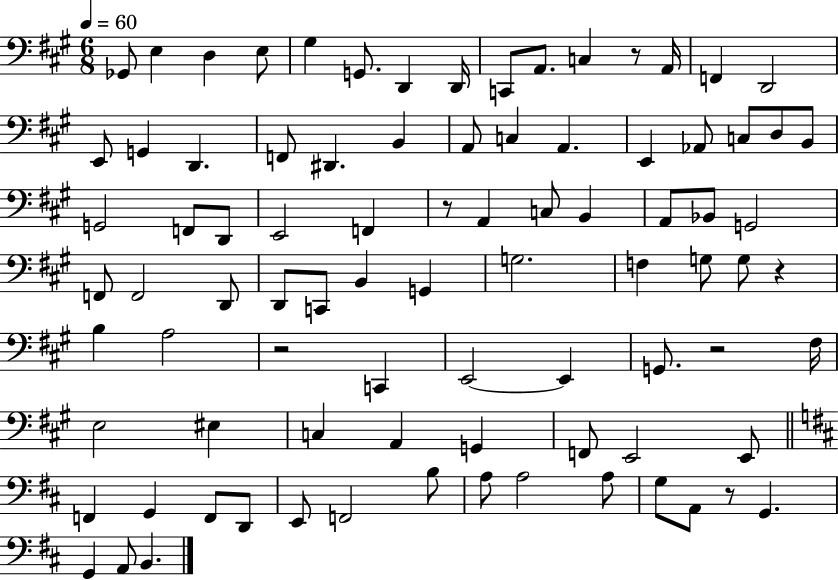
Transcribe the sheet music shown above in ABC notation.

X:1
T:
M:6/8
L:1/8
Q:1/4=60
K:A clef=bass
_G,, E,2 D,2 E, | G,2 =G,,3/2 D,,2 D,,/2 | =C,, A,,3/2 =C,2 z A,,/2 | =F,,2 D,,4 |
E,, =G,,2 D,,3 | =F,, ^D,,3 B,,2 | A,, =C,2 A,,3 | E,,2 _A,, =C, D, B,, |
=G,,4 =F,, D,, | E,,4 =F,,2 | z A,,2 =C, B,,2 | A,, _B,, =G,,4 |
=F,, =F,,4 D,, | D,, =C,, B,,2 =G,,2 | =G,6 | =F,2 =G, =G, z2 |
B,2 A,4 | z4 =C,,2 | E,,4- E,,2 | =G,,3/2 z4 F,/2 |
E,4 ^E,2 | =C,2 A,,2 =G,,2 | =F,, E,,4 E,, ||
K:D clef=bass
=F,,2 G,,2 =F,, D,, | E,, =F,,4 B, | A, A,4 A, | G, A,, z G,,3 |
G,,2 A,, B,,3 |]